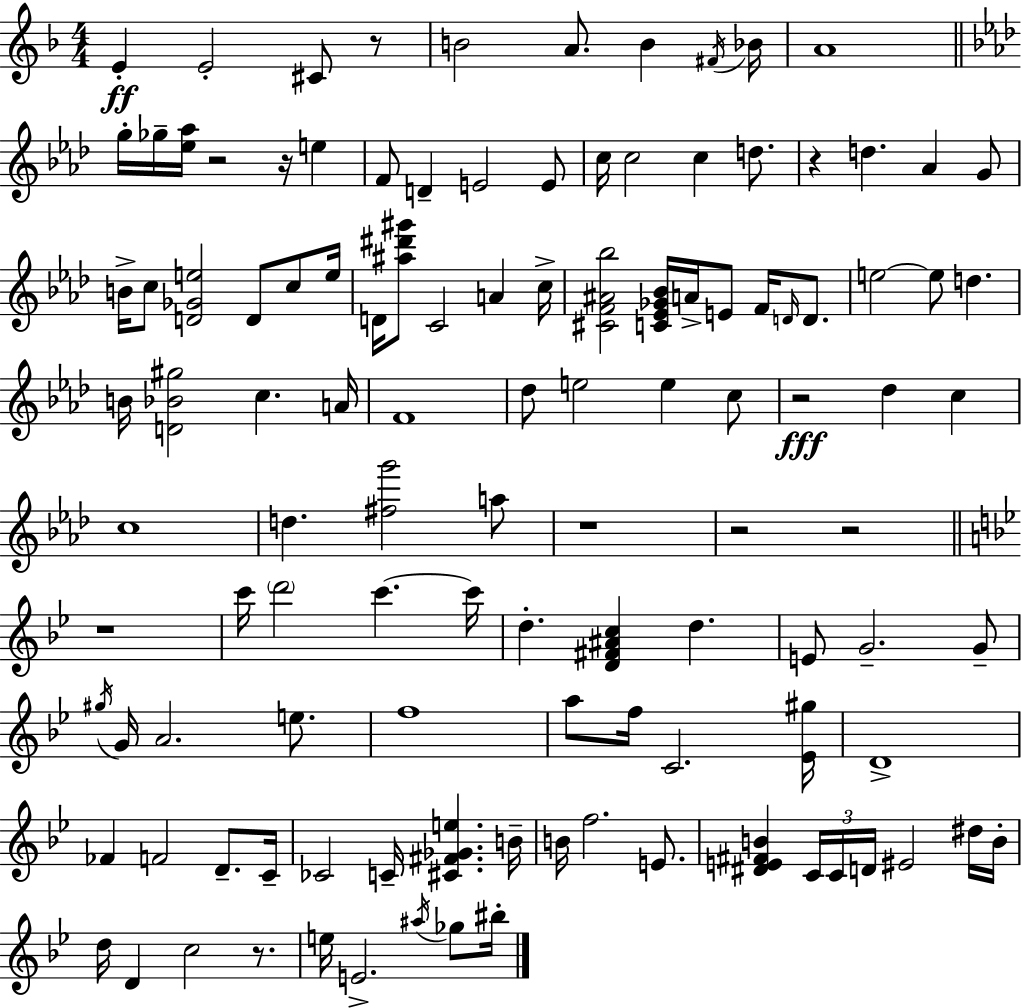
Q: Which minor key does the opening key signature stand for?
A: D minor